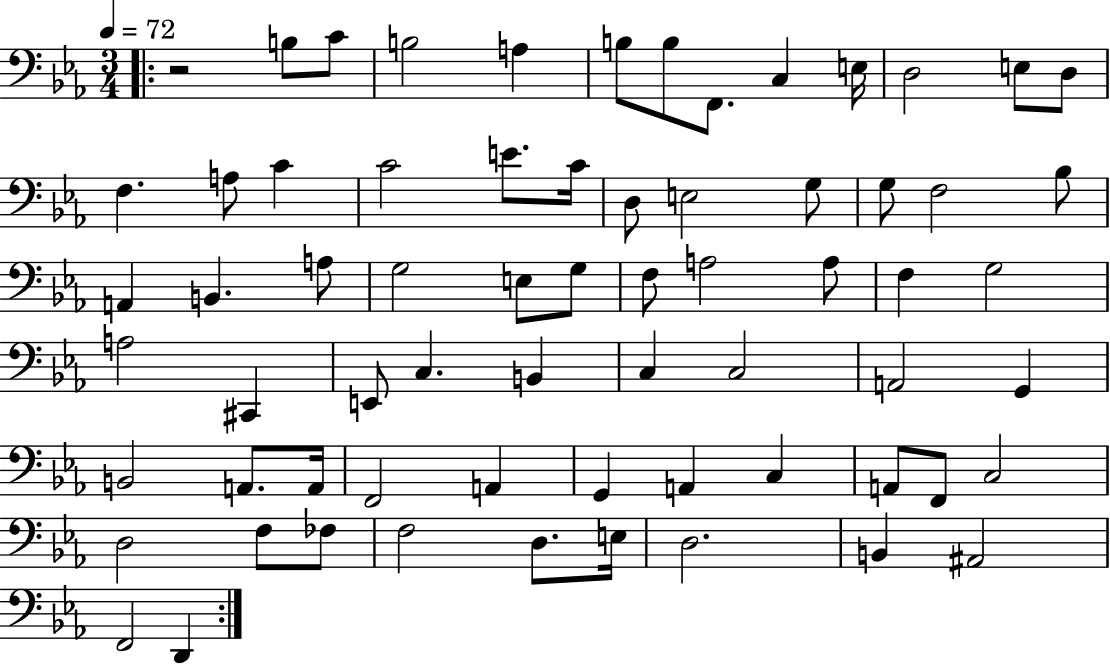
{
  \clef bass
  \numericTimeSignature
  \time 3/4
  \key ees \major
  \tempo 4 = 72
  \repeat volta 2 { \bar ".|:" r2 b8 c'8 | b2 a4 | b8 b8 f,8. c4 e16 | d2 e8 d8 | \break f4. a8 c'4 | c'2 e'8. c'16 | d8 e2 g8 | g8 f2 bes8 | \break a,4 b,4. a8 | g2 e8 g8 | f8 a2 a8 | f4 g2 | \break a2 cis,4 | e,8 c4. b,4 | c4 c2 | a,2 g,4 | \break b,2 a,8. a,16 | f,2 a,4 | g,4 a,4 c4 | a,8 f,8 c2 | \break d2 f8 fes8 | f2 d8. e16 | d2. | b,4 ais,2 | \break f,2 d,4 | }
}